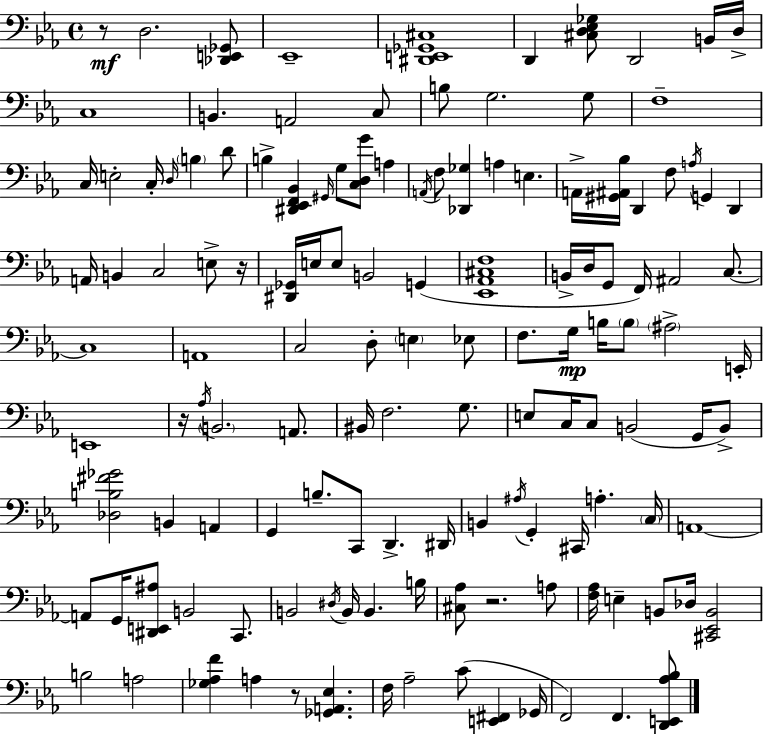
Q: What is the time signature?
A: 4/4